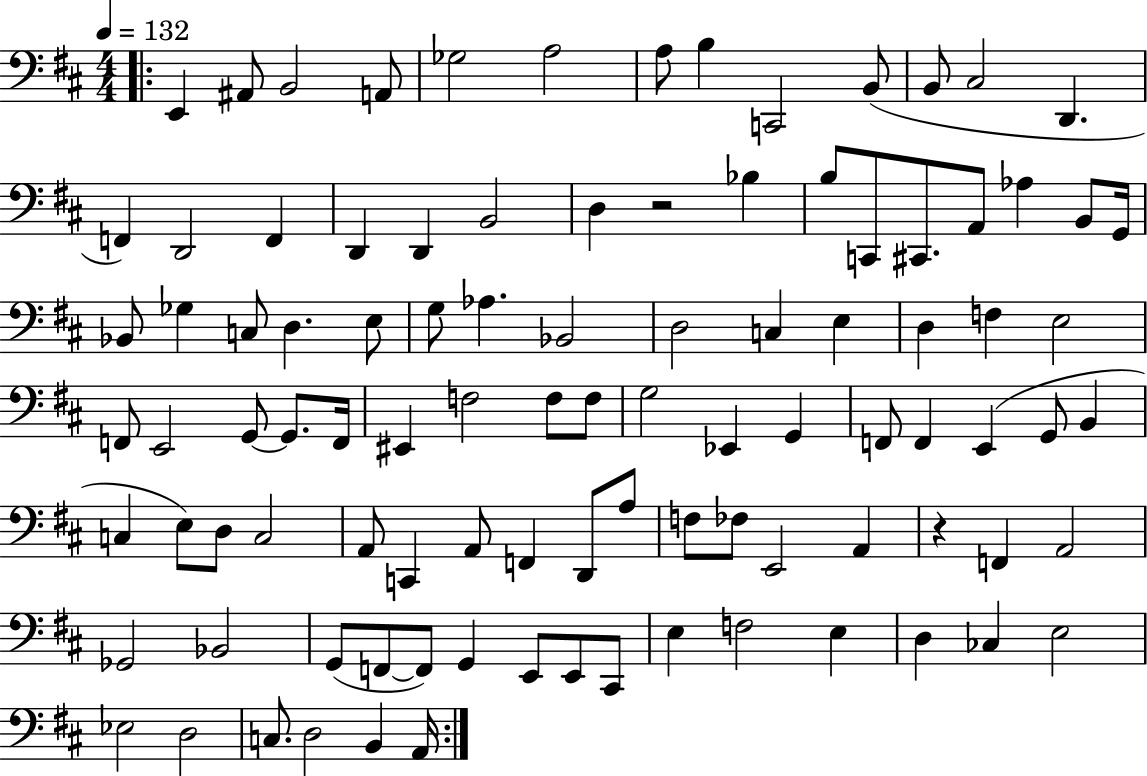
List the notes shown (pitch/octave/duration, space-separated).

E2/q A#2/e B2/h A2/e Gb3/h A3/h A3/e B3/q C2/h B2/e B2/e C#3/h D2/q. F2/q D2/h F2/q D2/q D2/q B2/h D3/q R/h Bb3/q B3/e C2/e C#2/e. A2/e Ab3/q B2/e G2/s Bb2/e Gb3/q C3/e D3/q. E3/e G3/e Ab3/q. Bb2/h D3/h C3/q E3/q D3/q F3/q E3/h F2/e E2/h G2/e G2/e. F2/s E#2/q F3/h F3/e F3/e G3/h Eb2/q G2/q F2/e F2/q E2/q G2/e B2/q C3/q E3/e D3/e C3/h A2/e C2/q A2/e F2/q D2/e A3/e F3/e Fb3/e E2/h A2/q R/q F2/q A2/h Gb2/h Bb2/h G2/e F2/e F2/e G2/q E2/e E2/e C#2/e E3/q F3/h E3/q D3/q Cb3/q E3/h Eb3/h D3/h C3/e. D3/h B2/q A2/s